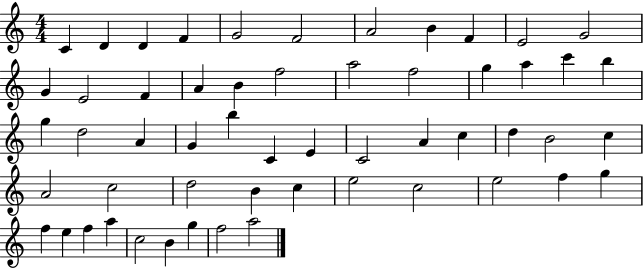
{
  \clef treble
  \numericTimeSignature
  \time 4/4
  \key c \major
  c'4 d'4 d'4 f'4 | g'2 f'2 | a'2 b'4 f'4 | e'2 g'2 | \break g'4 e'2 f'4 | a'4 b'4 f''2 | a''2 f''2 | g''4 a''4 c'''4 b''4 | \break g''4 d''2 a'4 | g'4 b''4 c'4 e'4 | c'2 a'4 c''4 | d''4 b'2 c''4 | \break a'2 c''2 | d''2 b'4 c''4 | e''2 c''2 | e''2 f''4 g''4 | \break f''4 e''4 f''4 a''4 | c''2 b'4 g''4 | f''2 a''2 | \bar "|."
}